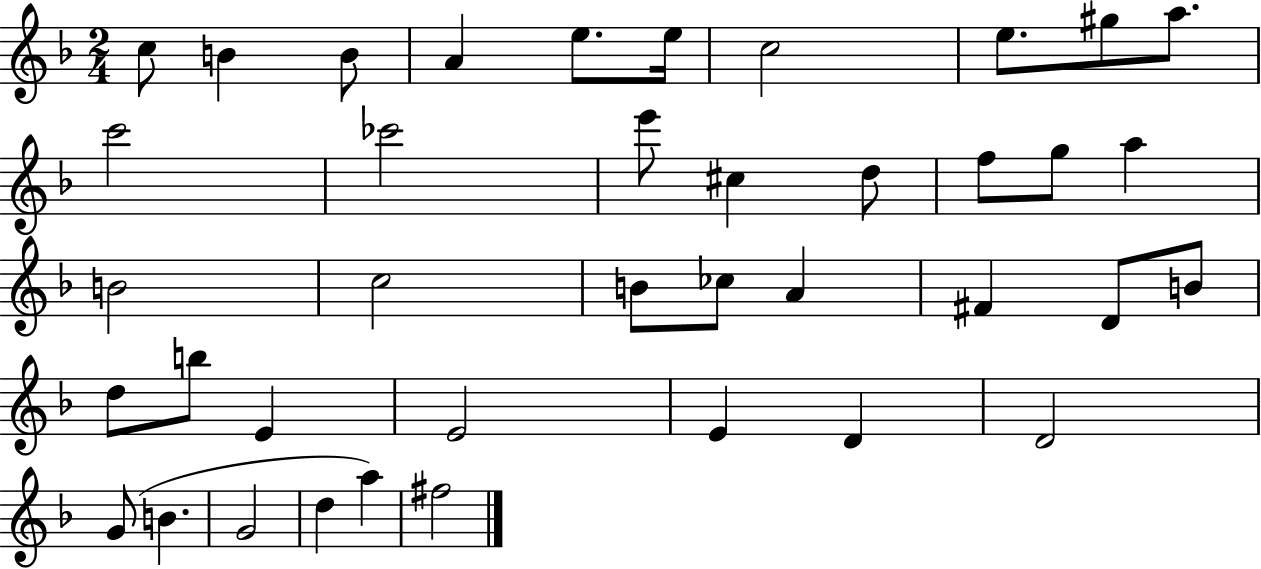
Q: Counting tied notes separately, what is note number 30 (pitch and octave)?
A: E4